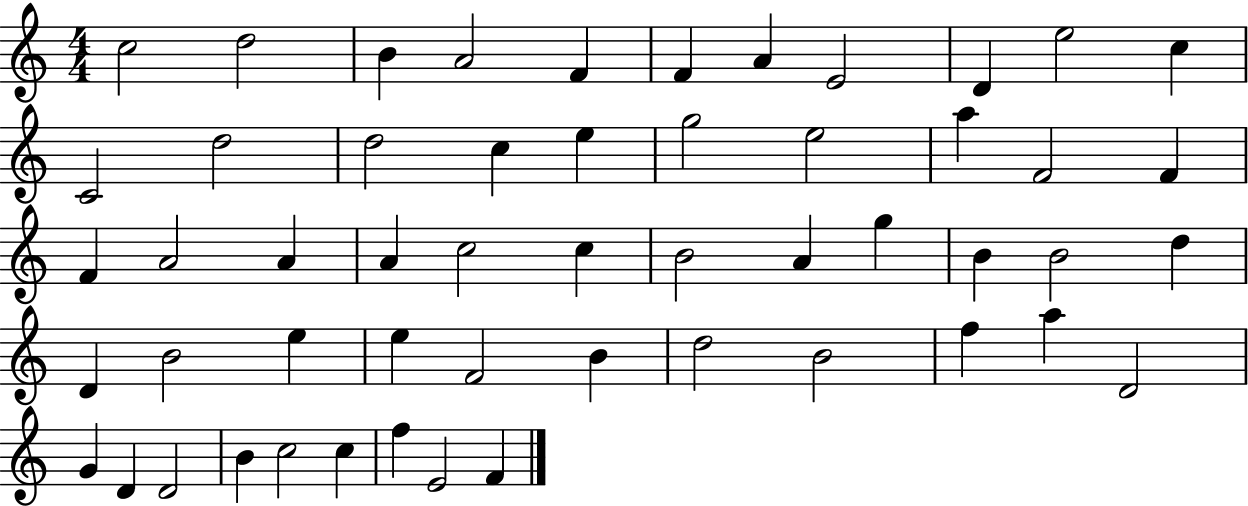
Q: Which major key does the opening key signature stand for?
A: C major